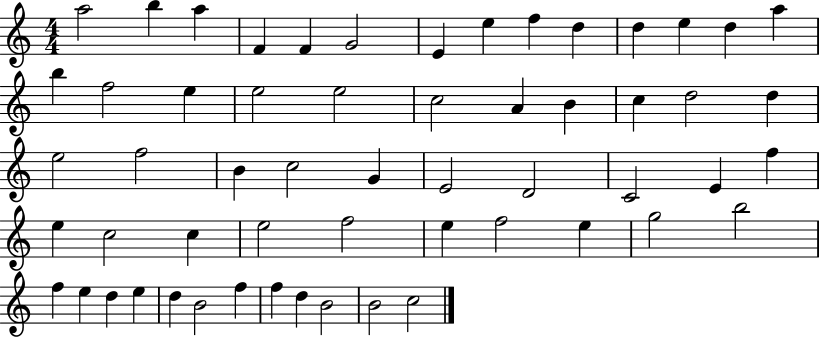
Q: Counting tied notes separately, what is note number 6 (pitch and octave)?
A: G4